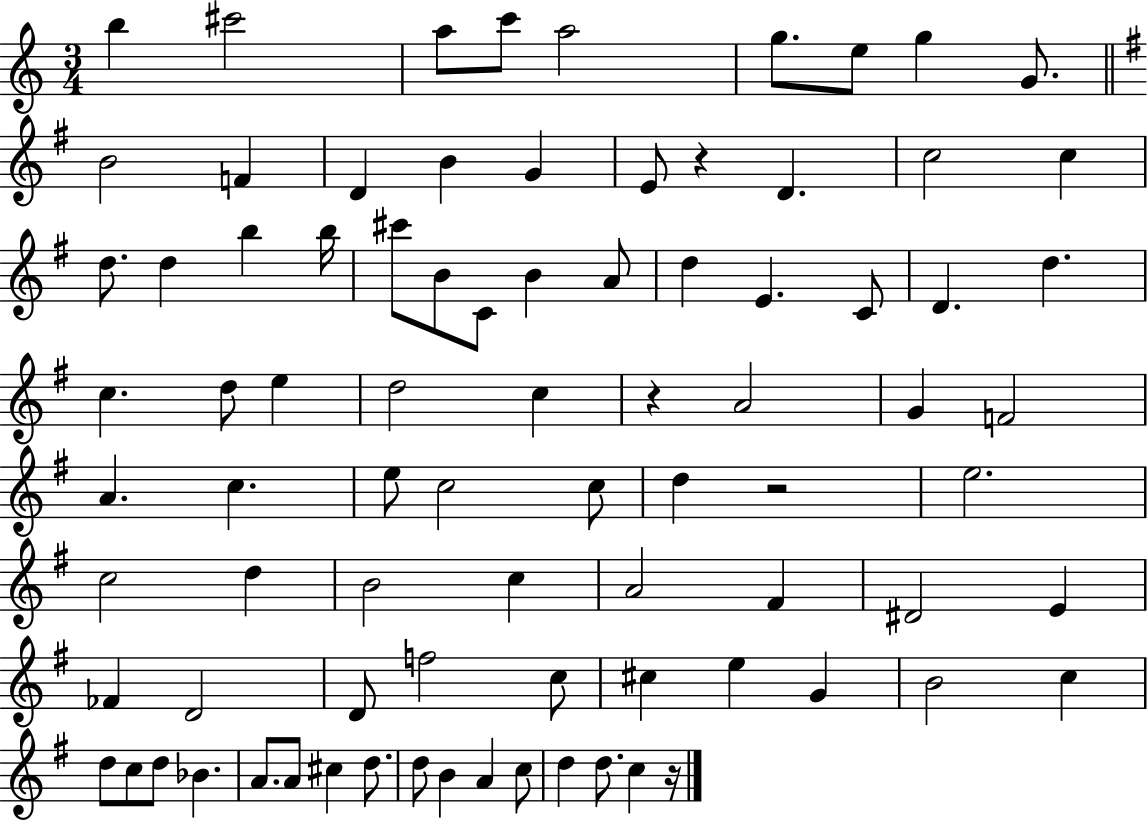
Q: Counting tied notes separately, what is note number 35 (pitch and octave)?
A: E5